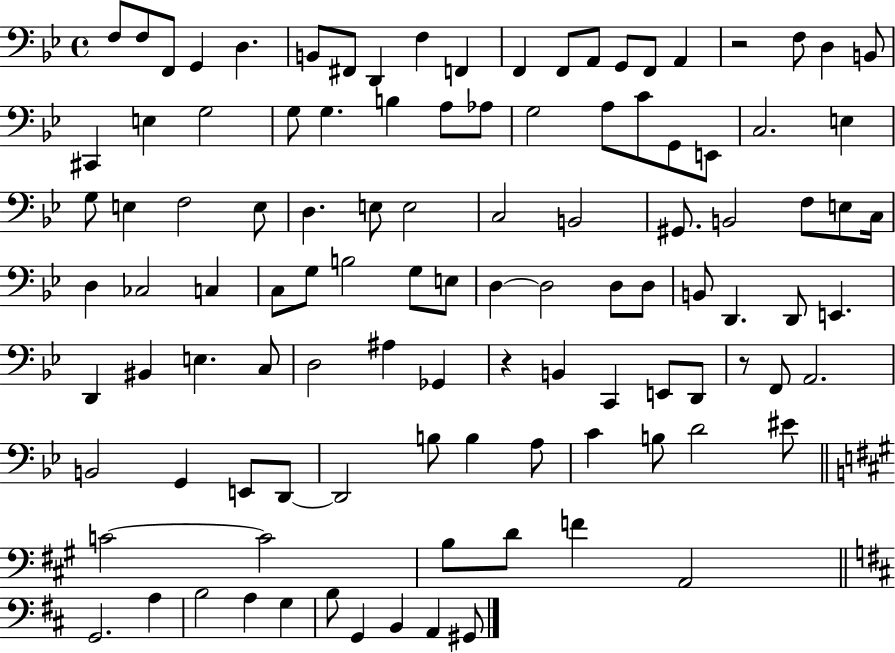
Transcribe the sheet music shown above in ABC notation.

X:1
T:
M:C
L:1/8
K:Bb clef=bass
F, F, F,, G,,2 D,3 | =B,, ^F,, D,,2 =F,2 =F,,2 | F,,2 F,, A,, G,, F,, A,,2 | z4 F, D,2 =B,, |
^C,,2 =E,2 G,4 | G, G,3 =B,2 A, _A, | G,4 A, C G,, =E,, | C,6 =E,2 |
G, =E,2 F,4 =E, | D,3 =E, =E,4 | C,4 =B,,4 | ^G,,3/2 =B,,4 F, =E, C,/2 |
D,2 _C,4 =C,2 | C, G, =B,4 G, =E, | D,2- D,4 D, D, | =B,, D,,3 D,, =E,,3 |
D,,2 ^B,,2 =E,3 C, | D,4 ^A,2 _G,,2 | z2 =B,,2 C,,2 =E,, D,, | z F,, A,,6 |
=B,,4 G,,2 =E,, D,,- | D,,4 =B, =B,2 A, | C2 =B, D4 ^E ||
K:A clef=bass
=C4- =C4 | B, D =F2 A,,4 ||
K:D clef=bass
G,,6 A,2 | B,4 A,2 G,2 | B, G,,2 B,,2 A,,2 ^G,, |]